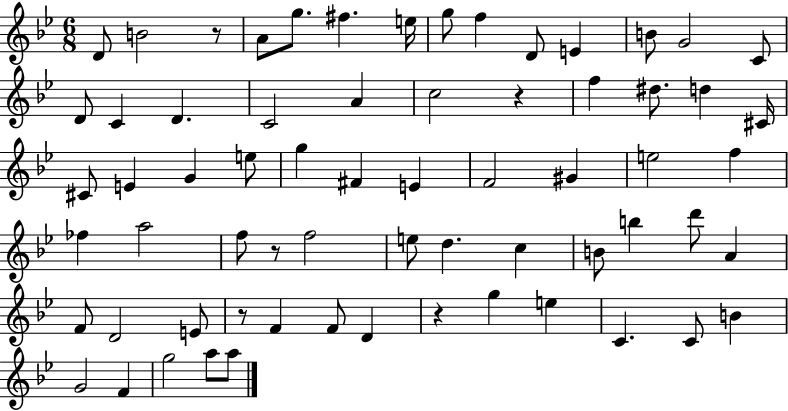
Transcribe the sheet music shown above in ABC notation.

X:1
T:
M:6/8
L:1/8
K:Bb
D =B4 z | A g3/2 ^f3 =e/2 | g f2 D =E2 | =B G4 C |
D C2 D3 | C4 A2 | c4 z2 | f2 ^d3/2 =d2 ^C/2 |
^C =E2 G2 =e | g2 ^F2 =E2 | F4 ^G2 | =e4 f2 |
_f2 a4 | f z f4 | =e d3 c2 | =B =b2 d' A2 |
F D4 =E | z F2 F D2 | z2 g2 =e2 | C3 C =B2 |
G4 F2 | g4 a a |]